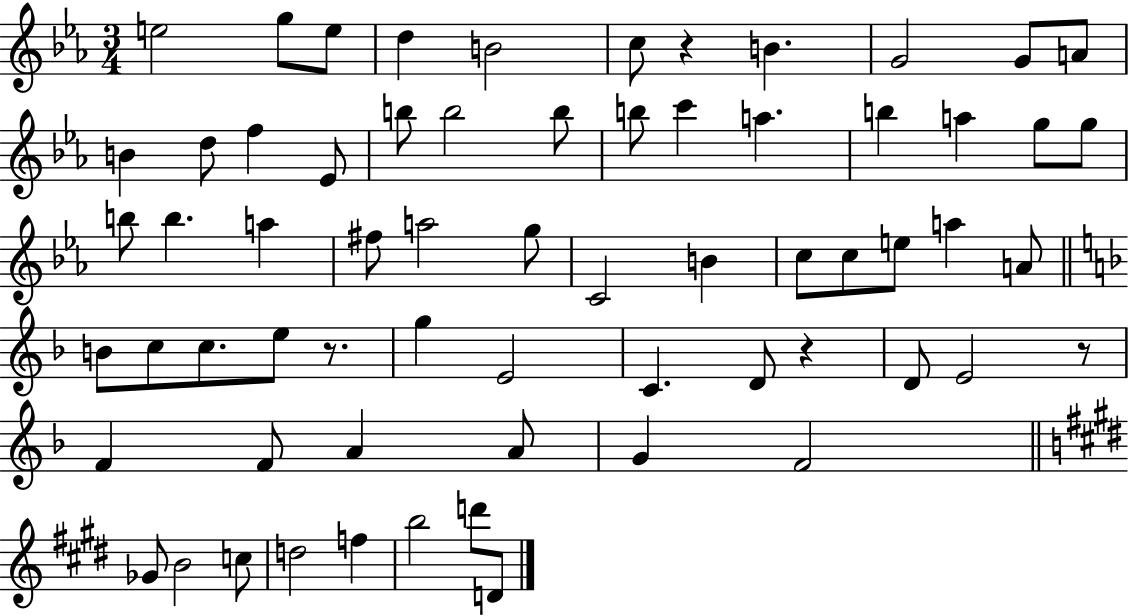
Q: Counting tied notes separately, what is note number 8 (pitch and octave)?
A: G4